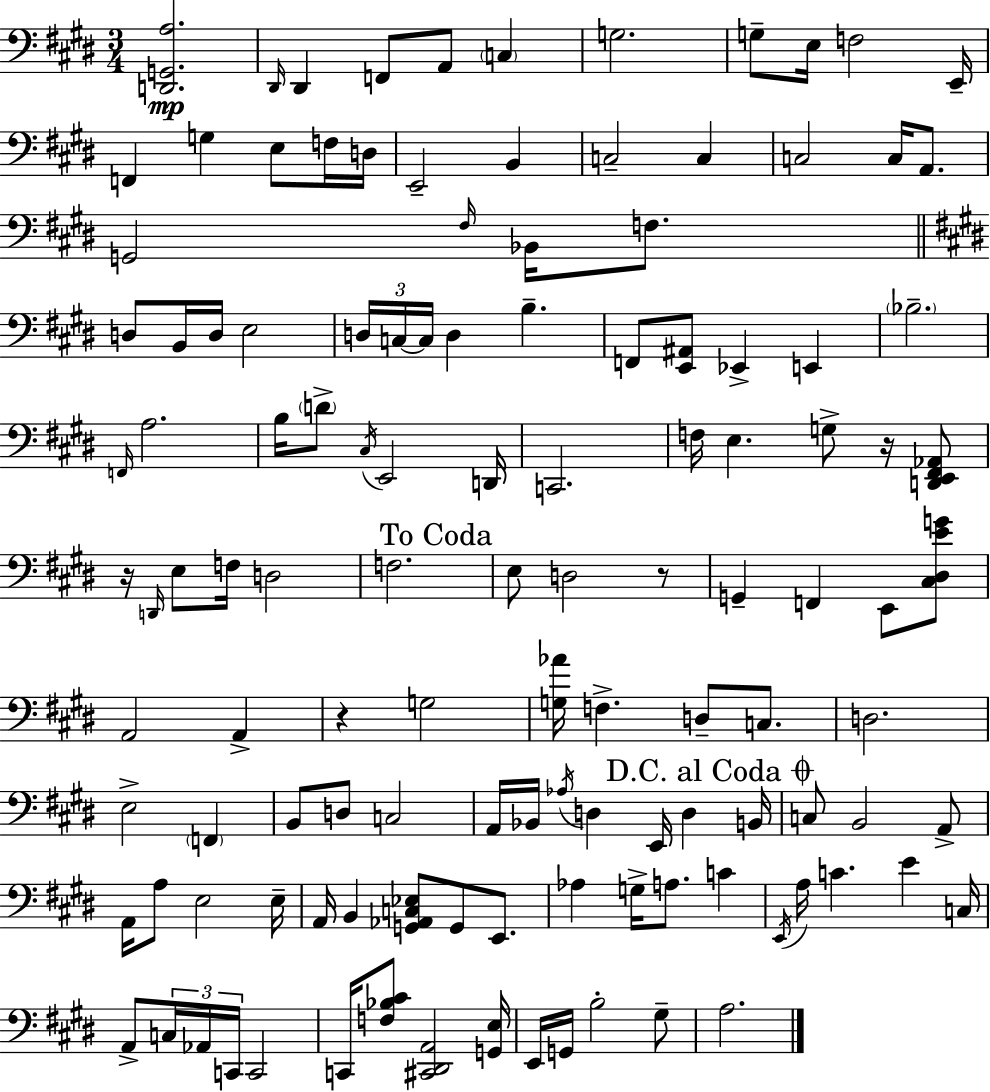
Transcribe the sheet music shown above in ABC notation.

X:1
T:
M:3/4
L:1/8
K:E clef=bass
!mp![=D,,=G,,A,]6 | {D,,/2} D,,2 =F,, A,, =C,2 | =G,6 | !tenuto!=G, E,/2 =F,4 !tenuto!E,,/2 |
=F,,2 =G,2 E, =F,/2 =D,/2 | !tenuto!E,,4 B,,2 | !tenuto!=C,4 =C,2 | =C,4 =C,/2 A,,3/2 |
=G,,4 {F,/2} _B,,/2 =F,3/2 ||
K:E clef=bass
=D, B,,/2 =D,/2 E,4 | (3=D,/2 =C,/2- =C,/2 =D,2 !tenuto!B,3 | =F,, [E,,^A,,] !accent!_E,,2 =E,,2 | !tenuto!_B,6 |
{=F,,/2} A,6 | B,/2 !accent!=D {/C,/2} E,,4 =D,,/2 | =C,,6 | =F,/2 E,3 !accent!=G, z/2 [=D,,E,,^F,,_A,,] |
z/2 {=D,,/2} E, =F,/2 =D,4 | =F,6 "^To Coda"| E, =D,4 z | !tenuto!=G,,2 =F,,2 E,, [C,D,E=G] |
A,,4 !accent!A,,2 | z2 =G,4 | [=G,_A]/2 !accent!=F,3 !tenuto!=D, =C,3/2 | =D,6 |
!accent!E,4 =F,,2 | B,, =D, =C,4 | A,,/2 _B,,/2 {/_A,/2} =D,2 E,,/2 =D,2 =B,,/2 "^D.C. al Coda"| !coda!=C, B,,4 !accent!A,, |
A,,/2 A, E,4 !tenuto!E,/2 | A,,/2 B,,2 [=G,,_A,,=C,_E,] =G,, =E,,3/2 | _A,2 !accent!=G,/2 =A,3/2 =C2 | {/E,,/2} A,/2 =C3 E2 =C,/2 |
!accent!A,, (3=C,/2 _A,,/2 =C,,/2 =C,,4 | =C,,/2 [=F,_B,^C] [^C,,D,,A,,]4 [=G,,E,]/2 | E,,/2 =G,,/2 .B,4 !tenuto!^G, | A,6 |]